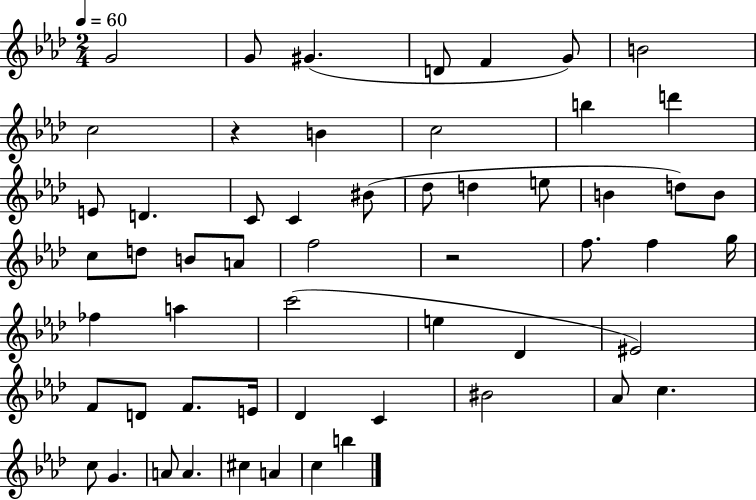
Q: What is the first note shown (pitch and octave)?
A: G4